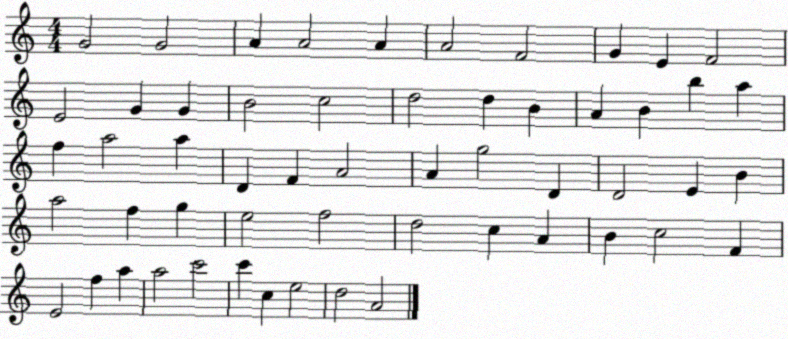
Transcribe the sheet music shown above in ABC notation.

X:1
T:
M:4/4
L:1/8
K:C
G4 G4 | A2 A4 A2 | A4 F4 | G2 E2 F4 |
E4 G2 G2 | B4 c4 | d4 d2 B2 | A2 B2 b2 a2 |
f2 a4 a2 | D2 F2 A4 | A2 g4 D2 | D4 E2 B2 |
a4 f2 g2 | e4 f4 | d4 c2 A2 | B2 c4 F2 |
E4 f2 a2 | a4 c'4 | c'2 c2 e4 | d4 A4 |]